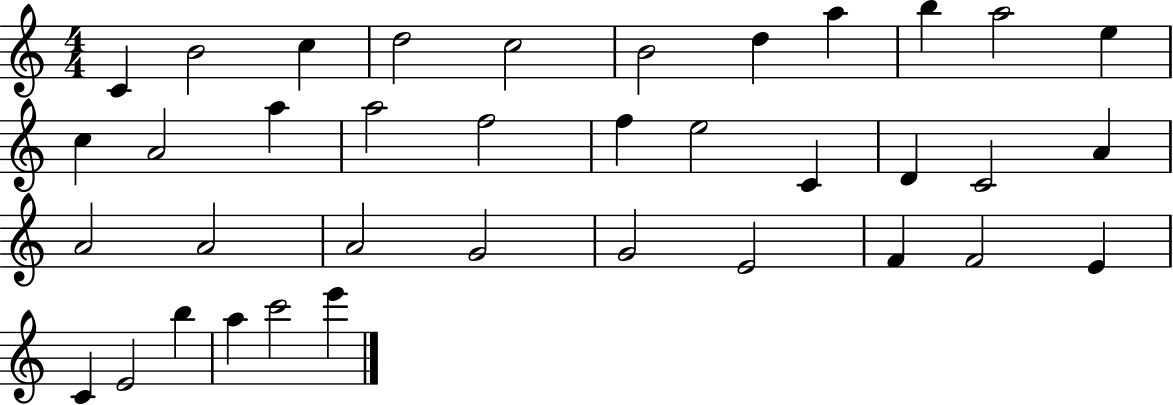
C4/q B4/h C5/q D5/h C5/h B4/h D5/q A5/q B5/q A5/h E5/q C5/q A4/h A5/q A5/h F5/h F5/q E5/h C4/q D4/q C4/h A4/q A4/h A4/h A4/h G4/h G4/h E4/h F4/q F4/h E4/q C4/q E4/h B5/q A5/q C6/h E6/q